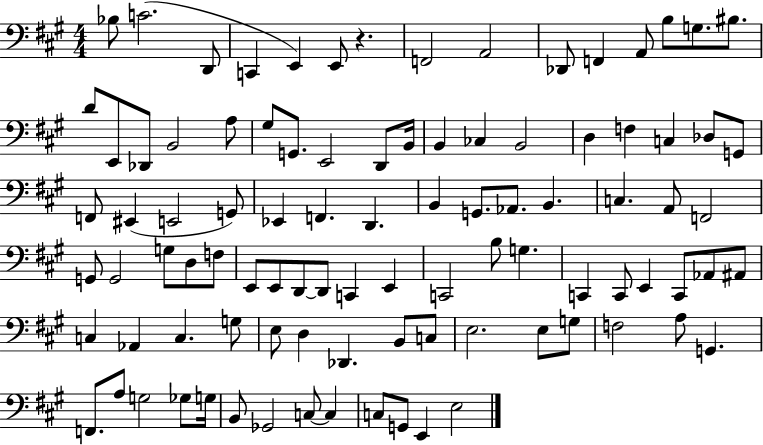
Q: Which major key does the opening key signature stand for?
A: A major